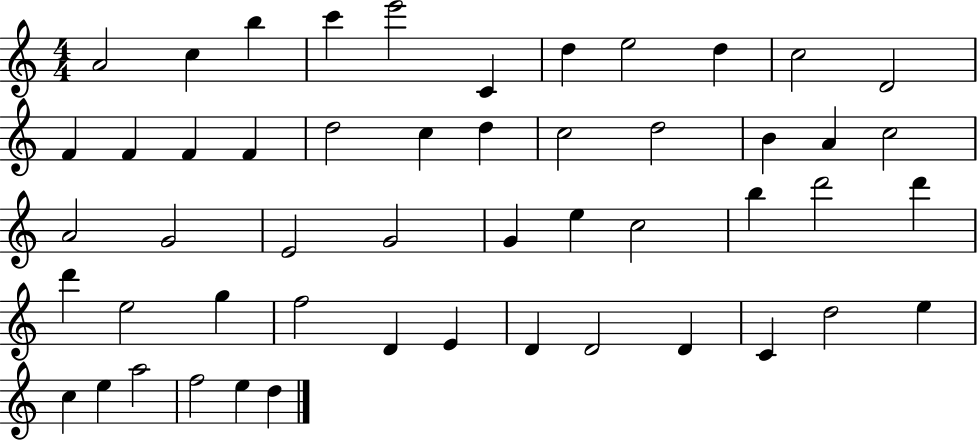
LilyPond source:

{
  \clef treble
  \numericTimeSignature
  \time 4/4
  \key c \major
  a'2 c''4 b''4 | c'''4 e'''2 c'4 | d''4 e''2 d''4 | c''2 d'2 | \break f'4 f'4 f'4 f'4 | d''2 c''4 d''4 | c''2 d''2 | b'4 a'4 c''2 | \break a'2 g'2 | e'2 g'2 | g'4 e''4 c''2 | b''4 d'''2 d'''4 | \break d'''4 e''2 g''4 | f''2 d'4 e'4 | d'4 d'2 d'4 | c'4 d''2 e''4 | \break c''4 e''4 a''2 | f''2 e''4 d''4 | \bar "|."
}